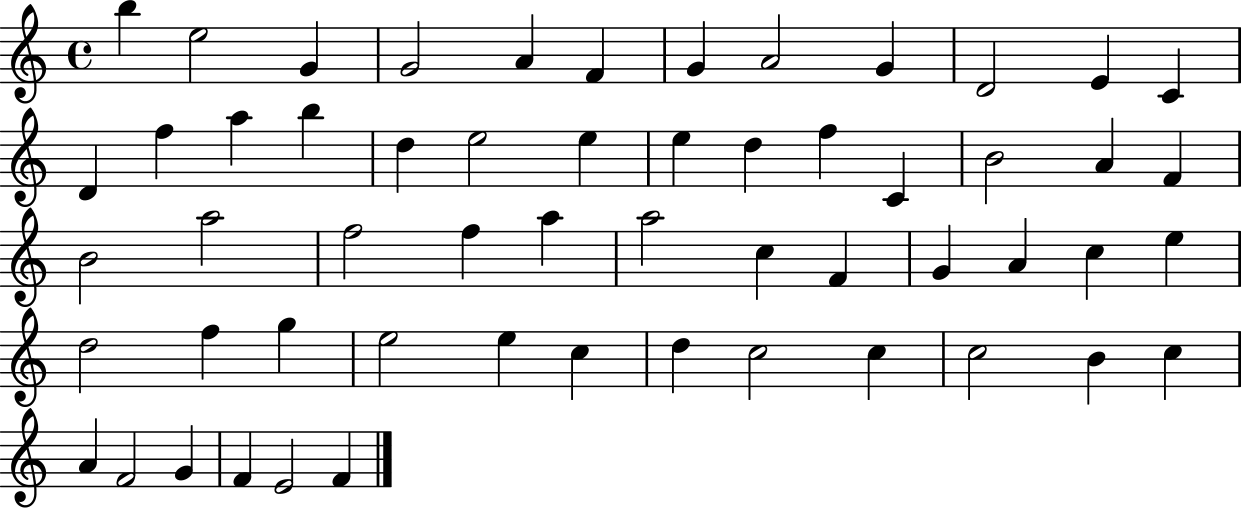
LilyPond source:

{
  \clef treble
  \time 4/4
  \defaultTimeSignature
  \key c \major
  b''4 e''2 g'4 | g'2 a'4 f'4 | g'4 a'2 g'4 | d'2 e'4 c'4 | \break d'4 f''4 a''4 b''4 | d''4 e''2 e''4 | e''4 d''4 f''4 c'4 | b'2 a'4 f'4 | \break b'2 a''2 | f''2 f''4 a''4 | a''2 c''4 f'4 | g'4 a'4 c''4 e''4 | \break d''2 f''4 g''4 | e''2 e''4 c''4 | d''4 c''2 c''4 | c''2 b'4 c''4 | \break a'4 f'2 g'4 | f'4 e'2 f'4 | \bar "|."
}